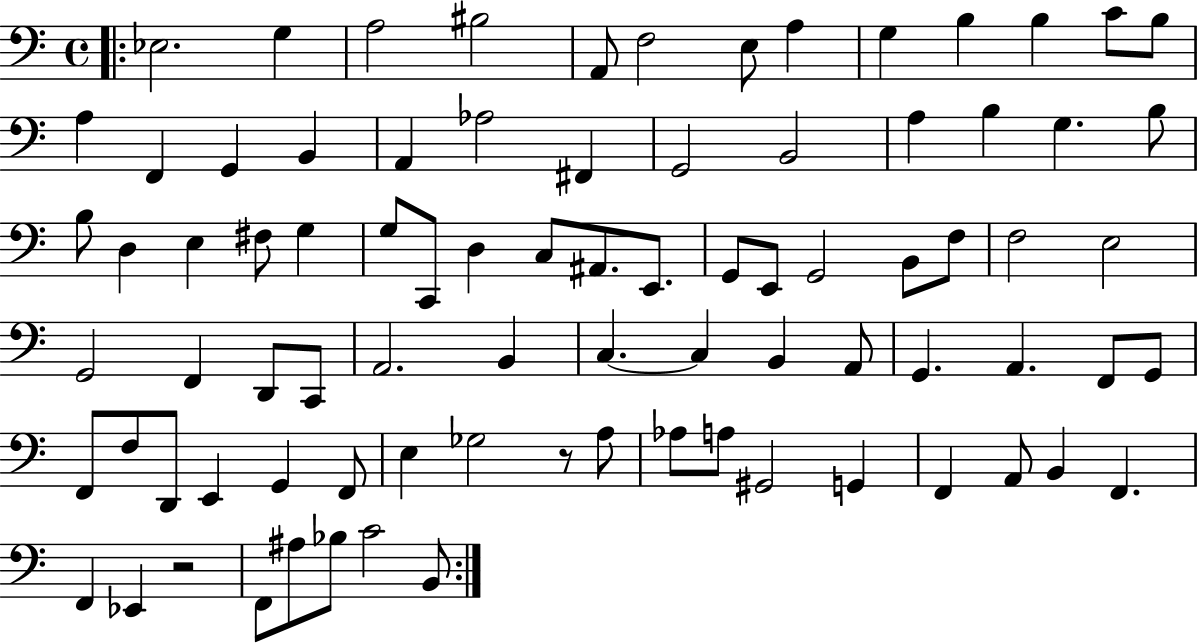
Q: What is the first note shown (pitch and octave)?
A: Eb3